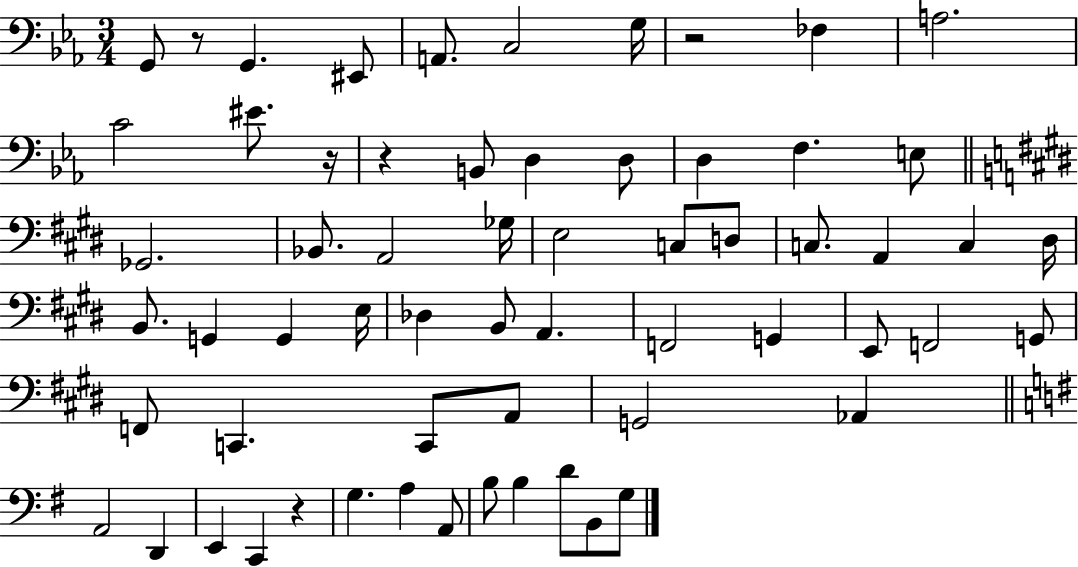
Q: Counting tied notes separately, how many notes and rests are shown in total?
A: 62